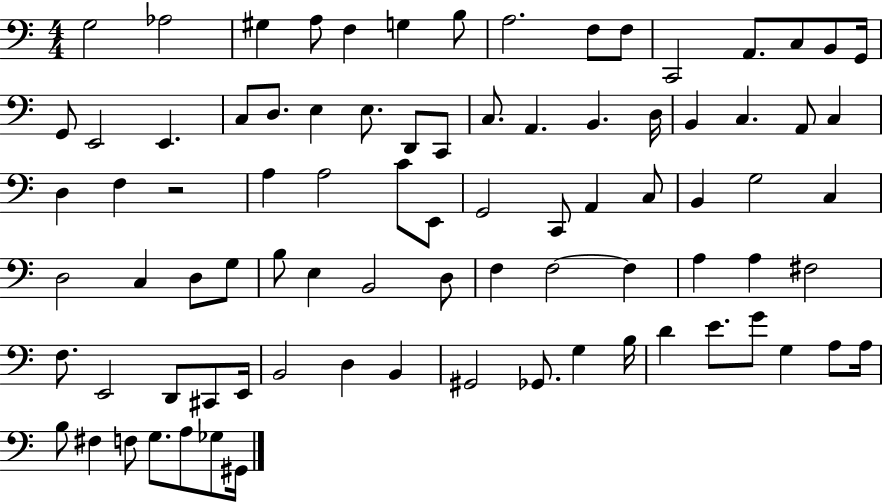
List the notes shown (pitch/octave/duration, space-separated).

G3/h Ab3/h G#3/q A3/e F3/q G3/q B3/e A3/h. F3/e F3/e C2/h A2/e. C3/e B2/e G2/s G2/e E2/h E2/q. C3/e D3/e. E3/q E3/e. D2/e C2/e C3/e. A2/q. B2/q. D3/s B2/q C3/q. A2/e C3/q D3/q F3/q R/h A3/q A3/h C4/e E2/e G2/h C2/e A2/q C3/e B2/q G3/h C3/q D3/h C3/q D3/e G3/e B3/e E3/q B2/h D3/e F3/q F3/h F3/q A3/q A3/q F#3/h F3/e. E2/h D2/e C#2/e E2/s B2/h D3/q B2/q G#2/h Gb2/e. G3/q B3/s D4/q E4/e. G4/e G3/q A3/e A3/s B3/e F#3/q F3/e G3/e. A3/e Gb3/e G#2/s